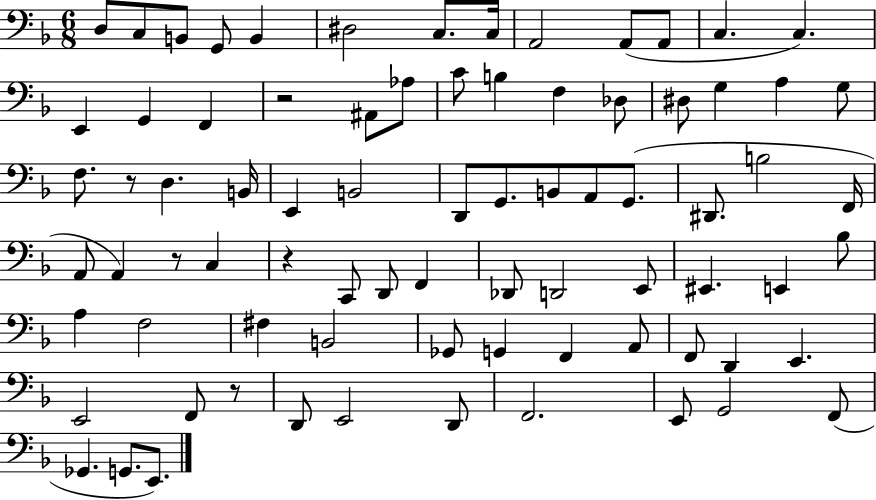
D3/e C3/e B2/e G2/e B2/q D#3/h C3/e. C3/s A2/h A2/e A2/e C3/q. C3/q. E2/q G2/q F2/q R/h A#2/e Ab3/e C4/e B3/q F3/q Db3/e D#3/e G3/q A3/q G3/e F3/e. R/e D3/q. B2/s E2/q B2/h D2/e G2/e. B2/e A2/e G2/e. D#2/e. B3/h F2/s A2/e A2/q R/e C3/q R/q C2/e D2/e F2/q Db2/e D2/h E2/e E#2/q. E2/q Bb3/e A3/q F3/h F#3/q B2/h Gb2/e G2/q F2/q A2/e F2/e D2/q E2/q. E2/h F2/e R/e D2/e E2/h D2/e F2/h. E2/e G2/h F2/e Gb2/q. G2/e. E2/e.